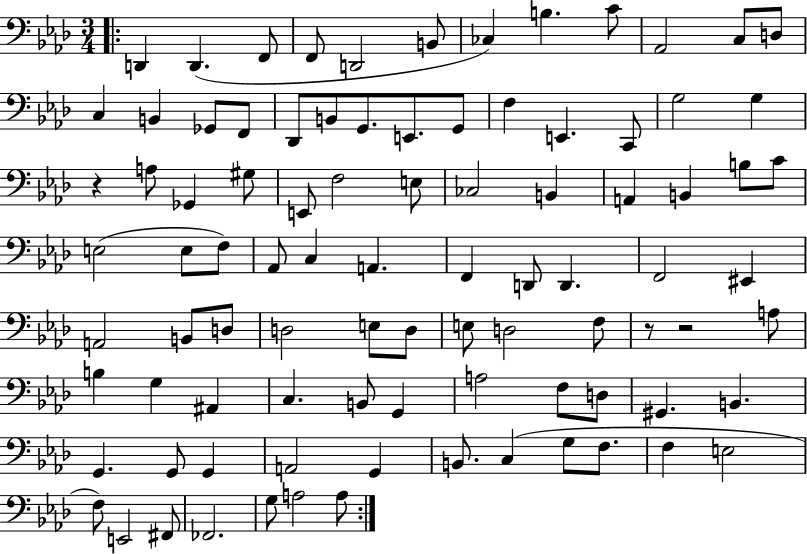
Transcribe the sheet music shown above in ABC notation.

X:1
T:
M:3/4
L:1/8
K:Ab clef=bass
|: =D,,2 (=D,,3 F,, | F,, =D,,4 =B,, | _C,2) =B,3 =C | A,,4 C, =D, |
C,2 =B,,2 _G,, F,, | D,, =B,, G,,3/2 =E,,3/2 G,, | F,2 =E,,3 C,, | G,4 G,2 |
z2 =A, _G,,2 ^G, | =E,, F,4 =E, | _C,4 =B,,2 | =A,,2 =B,,2 =B, C |
(=E,4 =E, F,) | A,, C,2 =A,,3 | F,,2 =D,, =D,,3 | F,,4 ^E,,2 |
=A,,4 =B,, =D, | =D,4 =E, =D, | =E, =D,4 F, | z z4 =A, |
=B,2 G,2 ^A,,2 | C,3 =B,, G,,2 | =A,4 F, =D, | ^G,,3 =B,,3 |
G,,3 G,, G,,2 | =A,,4 G,,2 | =B,,3/2 (C,2 G, F,3/2 | F,2 =E,4 |
F,) =E,,4 ^F,, | _F,,6 | G, =A,4 =A, :|